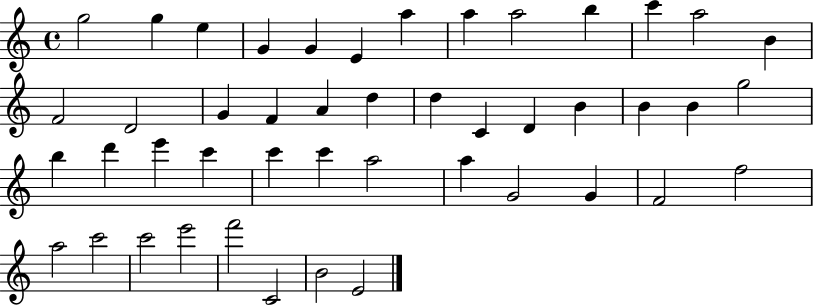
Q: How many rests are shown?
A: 0